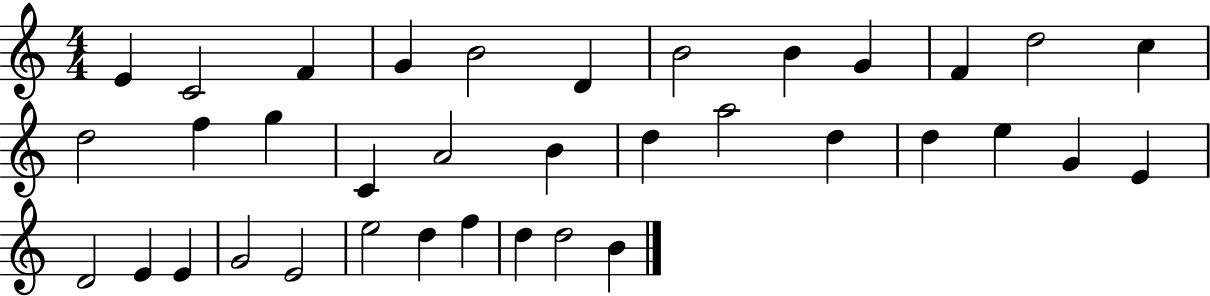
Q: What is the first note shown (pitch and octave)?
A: E4